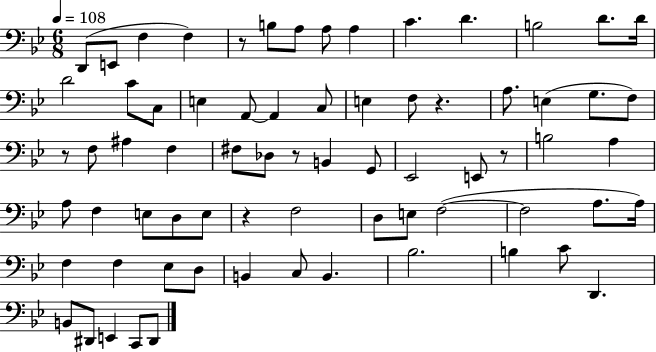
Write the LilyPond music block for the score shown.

{
  \clef bass
  \numericTimeSignature
  \time 6/8
  \key bes \major
  \tempo 4 = 108
  d,8( e,8 f4 f4) | r8 b8 a8 a8 a4 | c'4. d'4. | b2 d'8. d'16 | \break d'2 c'8 c8 | e4 a,8~ a,4 c8 | e4 f8 r4. | a8. e4( g8. f8) | \break r8 f8 ais4 f4 | fis8 des8 r8 b,4 g,8 | ees,2 e,8 r8 | b2 a4 | \break a8 f4 e8 d8 e8 | r4 f2 | d8 e8 f2~( | f2 a8. a16) | \break f4 f4 ees8 d8 | b,4 c8 b,4. | bes2. | b4 c'8 d,4. | \break b,8 dis,8 e,4 c,8 dis,8 | \bar "|."
}